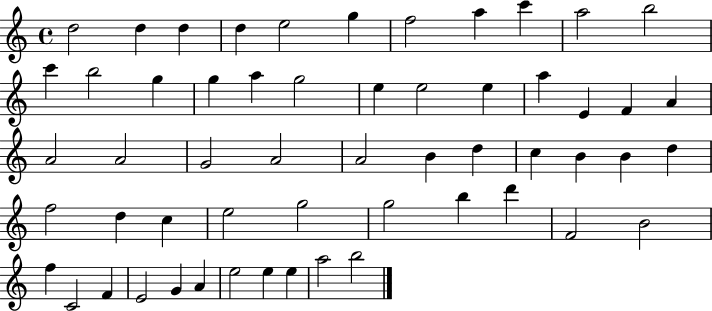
X:1
T:
M:C
L:1/8
K:C
d4 d2 d2 | d2 e4 g2 | f4 a2 c'2 | a4 b4 |
c'2 b4 g2 | g2 a2 g4 | e2 e4 e2 | a2 E2 F2 A2 |
A4 A4 | G4 A4 | A4 B2 d2 | c2 B2 B2 d2 |
f4 d2 c2 | e4 g4 | g4 b2 d'2 | F4 B4 |
f2 C4 F2 | E4 G2 A2 | e4 e2 e2 | a4 b4 |]